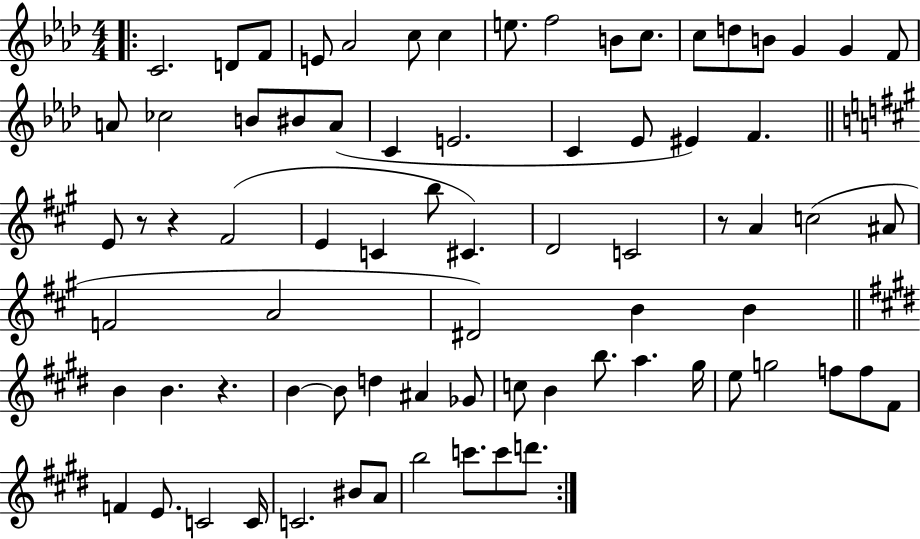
{
  \clef treble
  \numericTimeSignature
  \time 4/4
  \key aes \major
  \repeat volta 2 { \bar ".|:" c'2. d'8 f'8 | e'8 aes'2 c''8 c''4 | e''8. f''2 b'8 c''8. | c''8 d''8 b'8 g'4 g'4 f'8 | \break a'8 ces''2 b'8 bis'8 a'8( | c'4 e'2. | c'4 ees'8 eis'4) f'4. | \bar "||" \break \key a \major e'8 r8 r4 fis'2( | e'4 c'4 b''8 cis'4.) | d'2 c'2 | r8 a'4 c''2( ais'8 | \break f'2 a'2 | dis'2) b'4 b'4 | \bar "||" \break \key e \major b'4 b'4. r4. | b'4~ b'8 d''4 ais'4 ges'8 | c''8 b'4 b''8. a''4. gis''16 | e''8 g''2 f''8 f''8 fis'8 | \break f'4 e'8. c'2 c'16 | c'2. bis'8 a'8 | b''2 c'''8. c'''8 d'''8. | }
}